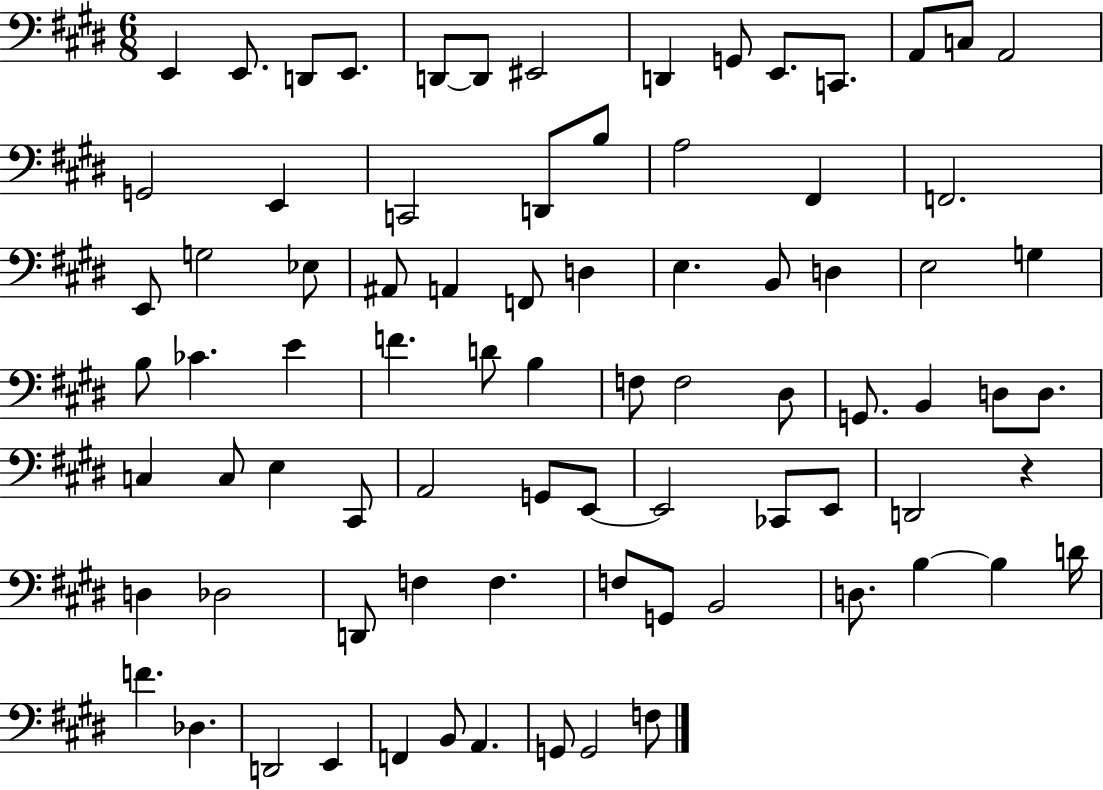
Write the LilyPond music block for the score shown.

{
  \clef bass
  \numericTimeSignature
  \time 6/8
  \key e \major
  e,4 e,8. d,8 e,8. | d,8~ d,8 eis,2 | d,4 g,8 e,8. c,8. | a,8 c8 a,2 | \break g,2 e,4 | c,2 d,8 b8 | a2 fis,4 | f,2. | \break e,8 g2 ees8 | ais,8 a,4 f,8 d4 | e4. b,8 d4 | e2 g4 | \break b8 ces'4. e'4 | f'4. d'8 b4 | f8 f2 dis8 | g,8. b,4 d8 d8. | \break c4 c8 e4 cis,8 | a,2 g,8 e,8~ | e,2 ces,8 e,8 | d,2 r4 | \break d4 des2 | d,8 f4 f4. | f8 g,8 b,2 | d8. b4~ b4 d'16 | \break f'4. des4. | d,2 e,4 | f,4 b,8 a,4. | g,8 g,2 f8 | \break \bar "|."
}